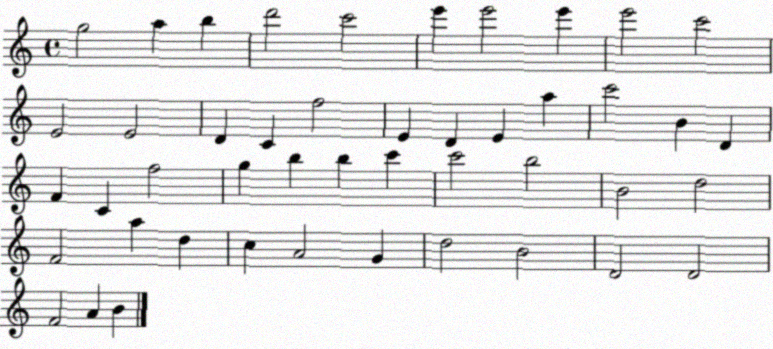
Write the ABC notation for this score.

X:1
T:
M:C
L:1/8
K:C
g4 a2 b2 | d'4 c'4 | e'2 e'4 e'2 | e'4 c'4 |
E4 E4 | D2 C2 f4 | E2 D2 E2 a2 | c'4 B2 D2 |
F2 C2 f4 | g2 b2 b2 c'2 | c'4 b4 | B4 d4 |
F4 a2 d2 | c2 A4 G2 | d4 B4 | D4 D4 |
F4 A2 B2 |]